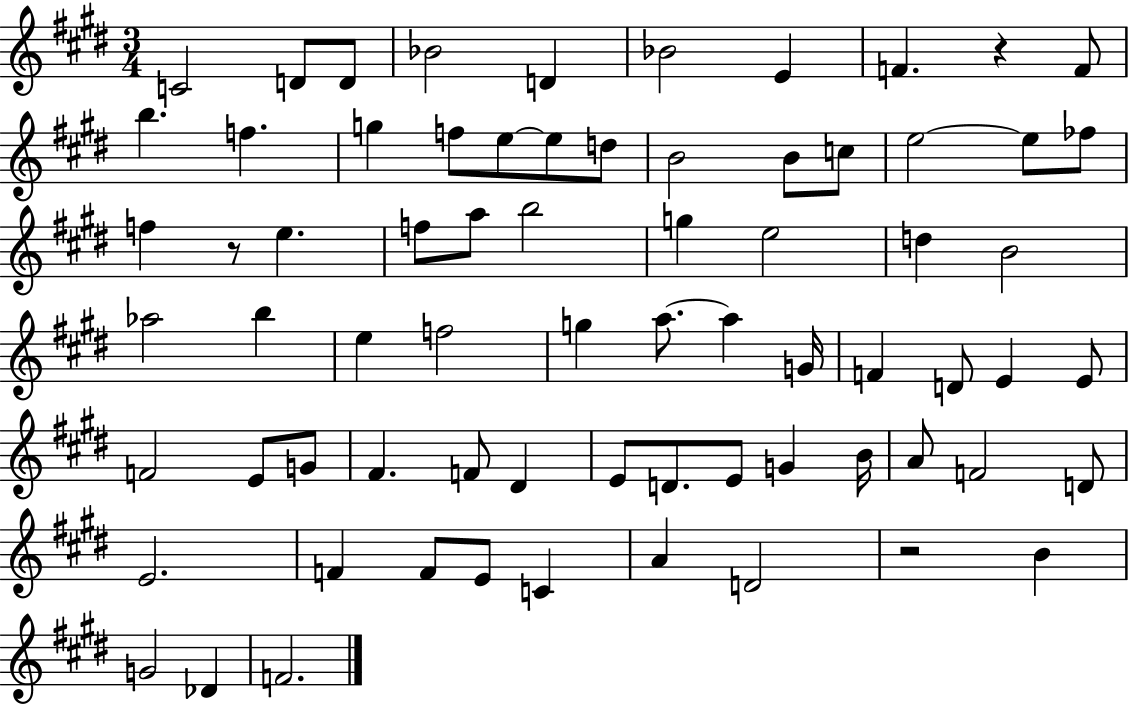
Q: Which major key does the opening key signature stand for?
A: E major